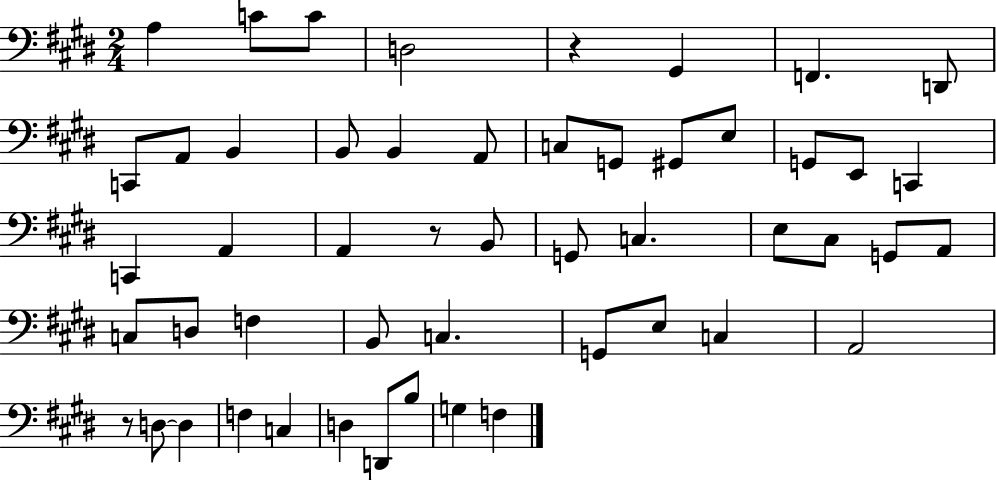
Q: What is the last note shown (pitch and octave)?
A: F3